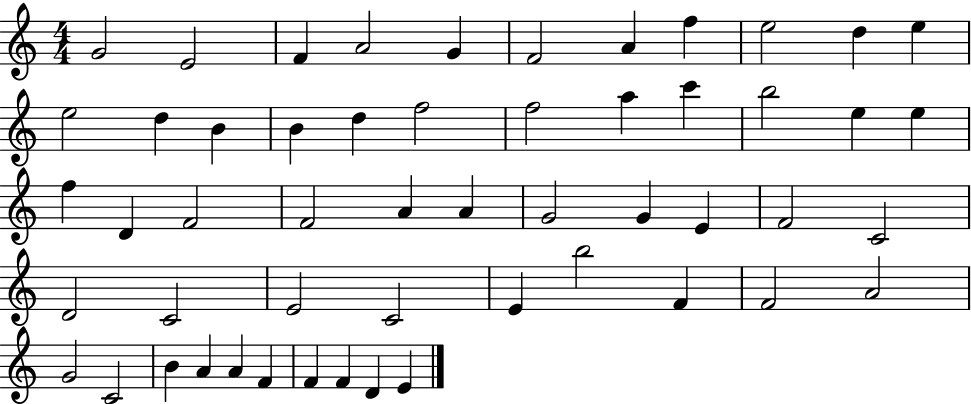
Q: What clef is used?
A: treble